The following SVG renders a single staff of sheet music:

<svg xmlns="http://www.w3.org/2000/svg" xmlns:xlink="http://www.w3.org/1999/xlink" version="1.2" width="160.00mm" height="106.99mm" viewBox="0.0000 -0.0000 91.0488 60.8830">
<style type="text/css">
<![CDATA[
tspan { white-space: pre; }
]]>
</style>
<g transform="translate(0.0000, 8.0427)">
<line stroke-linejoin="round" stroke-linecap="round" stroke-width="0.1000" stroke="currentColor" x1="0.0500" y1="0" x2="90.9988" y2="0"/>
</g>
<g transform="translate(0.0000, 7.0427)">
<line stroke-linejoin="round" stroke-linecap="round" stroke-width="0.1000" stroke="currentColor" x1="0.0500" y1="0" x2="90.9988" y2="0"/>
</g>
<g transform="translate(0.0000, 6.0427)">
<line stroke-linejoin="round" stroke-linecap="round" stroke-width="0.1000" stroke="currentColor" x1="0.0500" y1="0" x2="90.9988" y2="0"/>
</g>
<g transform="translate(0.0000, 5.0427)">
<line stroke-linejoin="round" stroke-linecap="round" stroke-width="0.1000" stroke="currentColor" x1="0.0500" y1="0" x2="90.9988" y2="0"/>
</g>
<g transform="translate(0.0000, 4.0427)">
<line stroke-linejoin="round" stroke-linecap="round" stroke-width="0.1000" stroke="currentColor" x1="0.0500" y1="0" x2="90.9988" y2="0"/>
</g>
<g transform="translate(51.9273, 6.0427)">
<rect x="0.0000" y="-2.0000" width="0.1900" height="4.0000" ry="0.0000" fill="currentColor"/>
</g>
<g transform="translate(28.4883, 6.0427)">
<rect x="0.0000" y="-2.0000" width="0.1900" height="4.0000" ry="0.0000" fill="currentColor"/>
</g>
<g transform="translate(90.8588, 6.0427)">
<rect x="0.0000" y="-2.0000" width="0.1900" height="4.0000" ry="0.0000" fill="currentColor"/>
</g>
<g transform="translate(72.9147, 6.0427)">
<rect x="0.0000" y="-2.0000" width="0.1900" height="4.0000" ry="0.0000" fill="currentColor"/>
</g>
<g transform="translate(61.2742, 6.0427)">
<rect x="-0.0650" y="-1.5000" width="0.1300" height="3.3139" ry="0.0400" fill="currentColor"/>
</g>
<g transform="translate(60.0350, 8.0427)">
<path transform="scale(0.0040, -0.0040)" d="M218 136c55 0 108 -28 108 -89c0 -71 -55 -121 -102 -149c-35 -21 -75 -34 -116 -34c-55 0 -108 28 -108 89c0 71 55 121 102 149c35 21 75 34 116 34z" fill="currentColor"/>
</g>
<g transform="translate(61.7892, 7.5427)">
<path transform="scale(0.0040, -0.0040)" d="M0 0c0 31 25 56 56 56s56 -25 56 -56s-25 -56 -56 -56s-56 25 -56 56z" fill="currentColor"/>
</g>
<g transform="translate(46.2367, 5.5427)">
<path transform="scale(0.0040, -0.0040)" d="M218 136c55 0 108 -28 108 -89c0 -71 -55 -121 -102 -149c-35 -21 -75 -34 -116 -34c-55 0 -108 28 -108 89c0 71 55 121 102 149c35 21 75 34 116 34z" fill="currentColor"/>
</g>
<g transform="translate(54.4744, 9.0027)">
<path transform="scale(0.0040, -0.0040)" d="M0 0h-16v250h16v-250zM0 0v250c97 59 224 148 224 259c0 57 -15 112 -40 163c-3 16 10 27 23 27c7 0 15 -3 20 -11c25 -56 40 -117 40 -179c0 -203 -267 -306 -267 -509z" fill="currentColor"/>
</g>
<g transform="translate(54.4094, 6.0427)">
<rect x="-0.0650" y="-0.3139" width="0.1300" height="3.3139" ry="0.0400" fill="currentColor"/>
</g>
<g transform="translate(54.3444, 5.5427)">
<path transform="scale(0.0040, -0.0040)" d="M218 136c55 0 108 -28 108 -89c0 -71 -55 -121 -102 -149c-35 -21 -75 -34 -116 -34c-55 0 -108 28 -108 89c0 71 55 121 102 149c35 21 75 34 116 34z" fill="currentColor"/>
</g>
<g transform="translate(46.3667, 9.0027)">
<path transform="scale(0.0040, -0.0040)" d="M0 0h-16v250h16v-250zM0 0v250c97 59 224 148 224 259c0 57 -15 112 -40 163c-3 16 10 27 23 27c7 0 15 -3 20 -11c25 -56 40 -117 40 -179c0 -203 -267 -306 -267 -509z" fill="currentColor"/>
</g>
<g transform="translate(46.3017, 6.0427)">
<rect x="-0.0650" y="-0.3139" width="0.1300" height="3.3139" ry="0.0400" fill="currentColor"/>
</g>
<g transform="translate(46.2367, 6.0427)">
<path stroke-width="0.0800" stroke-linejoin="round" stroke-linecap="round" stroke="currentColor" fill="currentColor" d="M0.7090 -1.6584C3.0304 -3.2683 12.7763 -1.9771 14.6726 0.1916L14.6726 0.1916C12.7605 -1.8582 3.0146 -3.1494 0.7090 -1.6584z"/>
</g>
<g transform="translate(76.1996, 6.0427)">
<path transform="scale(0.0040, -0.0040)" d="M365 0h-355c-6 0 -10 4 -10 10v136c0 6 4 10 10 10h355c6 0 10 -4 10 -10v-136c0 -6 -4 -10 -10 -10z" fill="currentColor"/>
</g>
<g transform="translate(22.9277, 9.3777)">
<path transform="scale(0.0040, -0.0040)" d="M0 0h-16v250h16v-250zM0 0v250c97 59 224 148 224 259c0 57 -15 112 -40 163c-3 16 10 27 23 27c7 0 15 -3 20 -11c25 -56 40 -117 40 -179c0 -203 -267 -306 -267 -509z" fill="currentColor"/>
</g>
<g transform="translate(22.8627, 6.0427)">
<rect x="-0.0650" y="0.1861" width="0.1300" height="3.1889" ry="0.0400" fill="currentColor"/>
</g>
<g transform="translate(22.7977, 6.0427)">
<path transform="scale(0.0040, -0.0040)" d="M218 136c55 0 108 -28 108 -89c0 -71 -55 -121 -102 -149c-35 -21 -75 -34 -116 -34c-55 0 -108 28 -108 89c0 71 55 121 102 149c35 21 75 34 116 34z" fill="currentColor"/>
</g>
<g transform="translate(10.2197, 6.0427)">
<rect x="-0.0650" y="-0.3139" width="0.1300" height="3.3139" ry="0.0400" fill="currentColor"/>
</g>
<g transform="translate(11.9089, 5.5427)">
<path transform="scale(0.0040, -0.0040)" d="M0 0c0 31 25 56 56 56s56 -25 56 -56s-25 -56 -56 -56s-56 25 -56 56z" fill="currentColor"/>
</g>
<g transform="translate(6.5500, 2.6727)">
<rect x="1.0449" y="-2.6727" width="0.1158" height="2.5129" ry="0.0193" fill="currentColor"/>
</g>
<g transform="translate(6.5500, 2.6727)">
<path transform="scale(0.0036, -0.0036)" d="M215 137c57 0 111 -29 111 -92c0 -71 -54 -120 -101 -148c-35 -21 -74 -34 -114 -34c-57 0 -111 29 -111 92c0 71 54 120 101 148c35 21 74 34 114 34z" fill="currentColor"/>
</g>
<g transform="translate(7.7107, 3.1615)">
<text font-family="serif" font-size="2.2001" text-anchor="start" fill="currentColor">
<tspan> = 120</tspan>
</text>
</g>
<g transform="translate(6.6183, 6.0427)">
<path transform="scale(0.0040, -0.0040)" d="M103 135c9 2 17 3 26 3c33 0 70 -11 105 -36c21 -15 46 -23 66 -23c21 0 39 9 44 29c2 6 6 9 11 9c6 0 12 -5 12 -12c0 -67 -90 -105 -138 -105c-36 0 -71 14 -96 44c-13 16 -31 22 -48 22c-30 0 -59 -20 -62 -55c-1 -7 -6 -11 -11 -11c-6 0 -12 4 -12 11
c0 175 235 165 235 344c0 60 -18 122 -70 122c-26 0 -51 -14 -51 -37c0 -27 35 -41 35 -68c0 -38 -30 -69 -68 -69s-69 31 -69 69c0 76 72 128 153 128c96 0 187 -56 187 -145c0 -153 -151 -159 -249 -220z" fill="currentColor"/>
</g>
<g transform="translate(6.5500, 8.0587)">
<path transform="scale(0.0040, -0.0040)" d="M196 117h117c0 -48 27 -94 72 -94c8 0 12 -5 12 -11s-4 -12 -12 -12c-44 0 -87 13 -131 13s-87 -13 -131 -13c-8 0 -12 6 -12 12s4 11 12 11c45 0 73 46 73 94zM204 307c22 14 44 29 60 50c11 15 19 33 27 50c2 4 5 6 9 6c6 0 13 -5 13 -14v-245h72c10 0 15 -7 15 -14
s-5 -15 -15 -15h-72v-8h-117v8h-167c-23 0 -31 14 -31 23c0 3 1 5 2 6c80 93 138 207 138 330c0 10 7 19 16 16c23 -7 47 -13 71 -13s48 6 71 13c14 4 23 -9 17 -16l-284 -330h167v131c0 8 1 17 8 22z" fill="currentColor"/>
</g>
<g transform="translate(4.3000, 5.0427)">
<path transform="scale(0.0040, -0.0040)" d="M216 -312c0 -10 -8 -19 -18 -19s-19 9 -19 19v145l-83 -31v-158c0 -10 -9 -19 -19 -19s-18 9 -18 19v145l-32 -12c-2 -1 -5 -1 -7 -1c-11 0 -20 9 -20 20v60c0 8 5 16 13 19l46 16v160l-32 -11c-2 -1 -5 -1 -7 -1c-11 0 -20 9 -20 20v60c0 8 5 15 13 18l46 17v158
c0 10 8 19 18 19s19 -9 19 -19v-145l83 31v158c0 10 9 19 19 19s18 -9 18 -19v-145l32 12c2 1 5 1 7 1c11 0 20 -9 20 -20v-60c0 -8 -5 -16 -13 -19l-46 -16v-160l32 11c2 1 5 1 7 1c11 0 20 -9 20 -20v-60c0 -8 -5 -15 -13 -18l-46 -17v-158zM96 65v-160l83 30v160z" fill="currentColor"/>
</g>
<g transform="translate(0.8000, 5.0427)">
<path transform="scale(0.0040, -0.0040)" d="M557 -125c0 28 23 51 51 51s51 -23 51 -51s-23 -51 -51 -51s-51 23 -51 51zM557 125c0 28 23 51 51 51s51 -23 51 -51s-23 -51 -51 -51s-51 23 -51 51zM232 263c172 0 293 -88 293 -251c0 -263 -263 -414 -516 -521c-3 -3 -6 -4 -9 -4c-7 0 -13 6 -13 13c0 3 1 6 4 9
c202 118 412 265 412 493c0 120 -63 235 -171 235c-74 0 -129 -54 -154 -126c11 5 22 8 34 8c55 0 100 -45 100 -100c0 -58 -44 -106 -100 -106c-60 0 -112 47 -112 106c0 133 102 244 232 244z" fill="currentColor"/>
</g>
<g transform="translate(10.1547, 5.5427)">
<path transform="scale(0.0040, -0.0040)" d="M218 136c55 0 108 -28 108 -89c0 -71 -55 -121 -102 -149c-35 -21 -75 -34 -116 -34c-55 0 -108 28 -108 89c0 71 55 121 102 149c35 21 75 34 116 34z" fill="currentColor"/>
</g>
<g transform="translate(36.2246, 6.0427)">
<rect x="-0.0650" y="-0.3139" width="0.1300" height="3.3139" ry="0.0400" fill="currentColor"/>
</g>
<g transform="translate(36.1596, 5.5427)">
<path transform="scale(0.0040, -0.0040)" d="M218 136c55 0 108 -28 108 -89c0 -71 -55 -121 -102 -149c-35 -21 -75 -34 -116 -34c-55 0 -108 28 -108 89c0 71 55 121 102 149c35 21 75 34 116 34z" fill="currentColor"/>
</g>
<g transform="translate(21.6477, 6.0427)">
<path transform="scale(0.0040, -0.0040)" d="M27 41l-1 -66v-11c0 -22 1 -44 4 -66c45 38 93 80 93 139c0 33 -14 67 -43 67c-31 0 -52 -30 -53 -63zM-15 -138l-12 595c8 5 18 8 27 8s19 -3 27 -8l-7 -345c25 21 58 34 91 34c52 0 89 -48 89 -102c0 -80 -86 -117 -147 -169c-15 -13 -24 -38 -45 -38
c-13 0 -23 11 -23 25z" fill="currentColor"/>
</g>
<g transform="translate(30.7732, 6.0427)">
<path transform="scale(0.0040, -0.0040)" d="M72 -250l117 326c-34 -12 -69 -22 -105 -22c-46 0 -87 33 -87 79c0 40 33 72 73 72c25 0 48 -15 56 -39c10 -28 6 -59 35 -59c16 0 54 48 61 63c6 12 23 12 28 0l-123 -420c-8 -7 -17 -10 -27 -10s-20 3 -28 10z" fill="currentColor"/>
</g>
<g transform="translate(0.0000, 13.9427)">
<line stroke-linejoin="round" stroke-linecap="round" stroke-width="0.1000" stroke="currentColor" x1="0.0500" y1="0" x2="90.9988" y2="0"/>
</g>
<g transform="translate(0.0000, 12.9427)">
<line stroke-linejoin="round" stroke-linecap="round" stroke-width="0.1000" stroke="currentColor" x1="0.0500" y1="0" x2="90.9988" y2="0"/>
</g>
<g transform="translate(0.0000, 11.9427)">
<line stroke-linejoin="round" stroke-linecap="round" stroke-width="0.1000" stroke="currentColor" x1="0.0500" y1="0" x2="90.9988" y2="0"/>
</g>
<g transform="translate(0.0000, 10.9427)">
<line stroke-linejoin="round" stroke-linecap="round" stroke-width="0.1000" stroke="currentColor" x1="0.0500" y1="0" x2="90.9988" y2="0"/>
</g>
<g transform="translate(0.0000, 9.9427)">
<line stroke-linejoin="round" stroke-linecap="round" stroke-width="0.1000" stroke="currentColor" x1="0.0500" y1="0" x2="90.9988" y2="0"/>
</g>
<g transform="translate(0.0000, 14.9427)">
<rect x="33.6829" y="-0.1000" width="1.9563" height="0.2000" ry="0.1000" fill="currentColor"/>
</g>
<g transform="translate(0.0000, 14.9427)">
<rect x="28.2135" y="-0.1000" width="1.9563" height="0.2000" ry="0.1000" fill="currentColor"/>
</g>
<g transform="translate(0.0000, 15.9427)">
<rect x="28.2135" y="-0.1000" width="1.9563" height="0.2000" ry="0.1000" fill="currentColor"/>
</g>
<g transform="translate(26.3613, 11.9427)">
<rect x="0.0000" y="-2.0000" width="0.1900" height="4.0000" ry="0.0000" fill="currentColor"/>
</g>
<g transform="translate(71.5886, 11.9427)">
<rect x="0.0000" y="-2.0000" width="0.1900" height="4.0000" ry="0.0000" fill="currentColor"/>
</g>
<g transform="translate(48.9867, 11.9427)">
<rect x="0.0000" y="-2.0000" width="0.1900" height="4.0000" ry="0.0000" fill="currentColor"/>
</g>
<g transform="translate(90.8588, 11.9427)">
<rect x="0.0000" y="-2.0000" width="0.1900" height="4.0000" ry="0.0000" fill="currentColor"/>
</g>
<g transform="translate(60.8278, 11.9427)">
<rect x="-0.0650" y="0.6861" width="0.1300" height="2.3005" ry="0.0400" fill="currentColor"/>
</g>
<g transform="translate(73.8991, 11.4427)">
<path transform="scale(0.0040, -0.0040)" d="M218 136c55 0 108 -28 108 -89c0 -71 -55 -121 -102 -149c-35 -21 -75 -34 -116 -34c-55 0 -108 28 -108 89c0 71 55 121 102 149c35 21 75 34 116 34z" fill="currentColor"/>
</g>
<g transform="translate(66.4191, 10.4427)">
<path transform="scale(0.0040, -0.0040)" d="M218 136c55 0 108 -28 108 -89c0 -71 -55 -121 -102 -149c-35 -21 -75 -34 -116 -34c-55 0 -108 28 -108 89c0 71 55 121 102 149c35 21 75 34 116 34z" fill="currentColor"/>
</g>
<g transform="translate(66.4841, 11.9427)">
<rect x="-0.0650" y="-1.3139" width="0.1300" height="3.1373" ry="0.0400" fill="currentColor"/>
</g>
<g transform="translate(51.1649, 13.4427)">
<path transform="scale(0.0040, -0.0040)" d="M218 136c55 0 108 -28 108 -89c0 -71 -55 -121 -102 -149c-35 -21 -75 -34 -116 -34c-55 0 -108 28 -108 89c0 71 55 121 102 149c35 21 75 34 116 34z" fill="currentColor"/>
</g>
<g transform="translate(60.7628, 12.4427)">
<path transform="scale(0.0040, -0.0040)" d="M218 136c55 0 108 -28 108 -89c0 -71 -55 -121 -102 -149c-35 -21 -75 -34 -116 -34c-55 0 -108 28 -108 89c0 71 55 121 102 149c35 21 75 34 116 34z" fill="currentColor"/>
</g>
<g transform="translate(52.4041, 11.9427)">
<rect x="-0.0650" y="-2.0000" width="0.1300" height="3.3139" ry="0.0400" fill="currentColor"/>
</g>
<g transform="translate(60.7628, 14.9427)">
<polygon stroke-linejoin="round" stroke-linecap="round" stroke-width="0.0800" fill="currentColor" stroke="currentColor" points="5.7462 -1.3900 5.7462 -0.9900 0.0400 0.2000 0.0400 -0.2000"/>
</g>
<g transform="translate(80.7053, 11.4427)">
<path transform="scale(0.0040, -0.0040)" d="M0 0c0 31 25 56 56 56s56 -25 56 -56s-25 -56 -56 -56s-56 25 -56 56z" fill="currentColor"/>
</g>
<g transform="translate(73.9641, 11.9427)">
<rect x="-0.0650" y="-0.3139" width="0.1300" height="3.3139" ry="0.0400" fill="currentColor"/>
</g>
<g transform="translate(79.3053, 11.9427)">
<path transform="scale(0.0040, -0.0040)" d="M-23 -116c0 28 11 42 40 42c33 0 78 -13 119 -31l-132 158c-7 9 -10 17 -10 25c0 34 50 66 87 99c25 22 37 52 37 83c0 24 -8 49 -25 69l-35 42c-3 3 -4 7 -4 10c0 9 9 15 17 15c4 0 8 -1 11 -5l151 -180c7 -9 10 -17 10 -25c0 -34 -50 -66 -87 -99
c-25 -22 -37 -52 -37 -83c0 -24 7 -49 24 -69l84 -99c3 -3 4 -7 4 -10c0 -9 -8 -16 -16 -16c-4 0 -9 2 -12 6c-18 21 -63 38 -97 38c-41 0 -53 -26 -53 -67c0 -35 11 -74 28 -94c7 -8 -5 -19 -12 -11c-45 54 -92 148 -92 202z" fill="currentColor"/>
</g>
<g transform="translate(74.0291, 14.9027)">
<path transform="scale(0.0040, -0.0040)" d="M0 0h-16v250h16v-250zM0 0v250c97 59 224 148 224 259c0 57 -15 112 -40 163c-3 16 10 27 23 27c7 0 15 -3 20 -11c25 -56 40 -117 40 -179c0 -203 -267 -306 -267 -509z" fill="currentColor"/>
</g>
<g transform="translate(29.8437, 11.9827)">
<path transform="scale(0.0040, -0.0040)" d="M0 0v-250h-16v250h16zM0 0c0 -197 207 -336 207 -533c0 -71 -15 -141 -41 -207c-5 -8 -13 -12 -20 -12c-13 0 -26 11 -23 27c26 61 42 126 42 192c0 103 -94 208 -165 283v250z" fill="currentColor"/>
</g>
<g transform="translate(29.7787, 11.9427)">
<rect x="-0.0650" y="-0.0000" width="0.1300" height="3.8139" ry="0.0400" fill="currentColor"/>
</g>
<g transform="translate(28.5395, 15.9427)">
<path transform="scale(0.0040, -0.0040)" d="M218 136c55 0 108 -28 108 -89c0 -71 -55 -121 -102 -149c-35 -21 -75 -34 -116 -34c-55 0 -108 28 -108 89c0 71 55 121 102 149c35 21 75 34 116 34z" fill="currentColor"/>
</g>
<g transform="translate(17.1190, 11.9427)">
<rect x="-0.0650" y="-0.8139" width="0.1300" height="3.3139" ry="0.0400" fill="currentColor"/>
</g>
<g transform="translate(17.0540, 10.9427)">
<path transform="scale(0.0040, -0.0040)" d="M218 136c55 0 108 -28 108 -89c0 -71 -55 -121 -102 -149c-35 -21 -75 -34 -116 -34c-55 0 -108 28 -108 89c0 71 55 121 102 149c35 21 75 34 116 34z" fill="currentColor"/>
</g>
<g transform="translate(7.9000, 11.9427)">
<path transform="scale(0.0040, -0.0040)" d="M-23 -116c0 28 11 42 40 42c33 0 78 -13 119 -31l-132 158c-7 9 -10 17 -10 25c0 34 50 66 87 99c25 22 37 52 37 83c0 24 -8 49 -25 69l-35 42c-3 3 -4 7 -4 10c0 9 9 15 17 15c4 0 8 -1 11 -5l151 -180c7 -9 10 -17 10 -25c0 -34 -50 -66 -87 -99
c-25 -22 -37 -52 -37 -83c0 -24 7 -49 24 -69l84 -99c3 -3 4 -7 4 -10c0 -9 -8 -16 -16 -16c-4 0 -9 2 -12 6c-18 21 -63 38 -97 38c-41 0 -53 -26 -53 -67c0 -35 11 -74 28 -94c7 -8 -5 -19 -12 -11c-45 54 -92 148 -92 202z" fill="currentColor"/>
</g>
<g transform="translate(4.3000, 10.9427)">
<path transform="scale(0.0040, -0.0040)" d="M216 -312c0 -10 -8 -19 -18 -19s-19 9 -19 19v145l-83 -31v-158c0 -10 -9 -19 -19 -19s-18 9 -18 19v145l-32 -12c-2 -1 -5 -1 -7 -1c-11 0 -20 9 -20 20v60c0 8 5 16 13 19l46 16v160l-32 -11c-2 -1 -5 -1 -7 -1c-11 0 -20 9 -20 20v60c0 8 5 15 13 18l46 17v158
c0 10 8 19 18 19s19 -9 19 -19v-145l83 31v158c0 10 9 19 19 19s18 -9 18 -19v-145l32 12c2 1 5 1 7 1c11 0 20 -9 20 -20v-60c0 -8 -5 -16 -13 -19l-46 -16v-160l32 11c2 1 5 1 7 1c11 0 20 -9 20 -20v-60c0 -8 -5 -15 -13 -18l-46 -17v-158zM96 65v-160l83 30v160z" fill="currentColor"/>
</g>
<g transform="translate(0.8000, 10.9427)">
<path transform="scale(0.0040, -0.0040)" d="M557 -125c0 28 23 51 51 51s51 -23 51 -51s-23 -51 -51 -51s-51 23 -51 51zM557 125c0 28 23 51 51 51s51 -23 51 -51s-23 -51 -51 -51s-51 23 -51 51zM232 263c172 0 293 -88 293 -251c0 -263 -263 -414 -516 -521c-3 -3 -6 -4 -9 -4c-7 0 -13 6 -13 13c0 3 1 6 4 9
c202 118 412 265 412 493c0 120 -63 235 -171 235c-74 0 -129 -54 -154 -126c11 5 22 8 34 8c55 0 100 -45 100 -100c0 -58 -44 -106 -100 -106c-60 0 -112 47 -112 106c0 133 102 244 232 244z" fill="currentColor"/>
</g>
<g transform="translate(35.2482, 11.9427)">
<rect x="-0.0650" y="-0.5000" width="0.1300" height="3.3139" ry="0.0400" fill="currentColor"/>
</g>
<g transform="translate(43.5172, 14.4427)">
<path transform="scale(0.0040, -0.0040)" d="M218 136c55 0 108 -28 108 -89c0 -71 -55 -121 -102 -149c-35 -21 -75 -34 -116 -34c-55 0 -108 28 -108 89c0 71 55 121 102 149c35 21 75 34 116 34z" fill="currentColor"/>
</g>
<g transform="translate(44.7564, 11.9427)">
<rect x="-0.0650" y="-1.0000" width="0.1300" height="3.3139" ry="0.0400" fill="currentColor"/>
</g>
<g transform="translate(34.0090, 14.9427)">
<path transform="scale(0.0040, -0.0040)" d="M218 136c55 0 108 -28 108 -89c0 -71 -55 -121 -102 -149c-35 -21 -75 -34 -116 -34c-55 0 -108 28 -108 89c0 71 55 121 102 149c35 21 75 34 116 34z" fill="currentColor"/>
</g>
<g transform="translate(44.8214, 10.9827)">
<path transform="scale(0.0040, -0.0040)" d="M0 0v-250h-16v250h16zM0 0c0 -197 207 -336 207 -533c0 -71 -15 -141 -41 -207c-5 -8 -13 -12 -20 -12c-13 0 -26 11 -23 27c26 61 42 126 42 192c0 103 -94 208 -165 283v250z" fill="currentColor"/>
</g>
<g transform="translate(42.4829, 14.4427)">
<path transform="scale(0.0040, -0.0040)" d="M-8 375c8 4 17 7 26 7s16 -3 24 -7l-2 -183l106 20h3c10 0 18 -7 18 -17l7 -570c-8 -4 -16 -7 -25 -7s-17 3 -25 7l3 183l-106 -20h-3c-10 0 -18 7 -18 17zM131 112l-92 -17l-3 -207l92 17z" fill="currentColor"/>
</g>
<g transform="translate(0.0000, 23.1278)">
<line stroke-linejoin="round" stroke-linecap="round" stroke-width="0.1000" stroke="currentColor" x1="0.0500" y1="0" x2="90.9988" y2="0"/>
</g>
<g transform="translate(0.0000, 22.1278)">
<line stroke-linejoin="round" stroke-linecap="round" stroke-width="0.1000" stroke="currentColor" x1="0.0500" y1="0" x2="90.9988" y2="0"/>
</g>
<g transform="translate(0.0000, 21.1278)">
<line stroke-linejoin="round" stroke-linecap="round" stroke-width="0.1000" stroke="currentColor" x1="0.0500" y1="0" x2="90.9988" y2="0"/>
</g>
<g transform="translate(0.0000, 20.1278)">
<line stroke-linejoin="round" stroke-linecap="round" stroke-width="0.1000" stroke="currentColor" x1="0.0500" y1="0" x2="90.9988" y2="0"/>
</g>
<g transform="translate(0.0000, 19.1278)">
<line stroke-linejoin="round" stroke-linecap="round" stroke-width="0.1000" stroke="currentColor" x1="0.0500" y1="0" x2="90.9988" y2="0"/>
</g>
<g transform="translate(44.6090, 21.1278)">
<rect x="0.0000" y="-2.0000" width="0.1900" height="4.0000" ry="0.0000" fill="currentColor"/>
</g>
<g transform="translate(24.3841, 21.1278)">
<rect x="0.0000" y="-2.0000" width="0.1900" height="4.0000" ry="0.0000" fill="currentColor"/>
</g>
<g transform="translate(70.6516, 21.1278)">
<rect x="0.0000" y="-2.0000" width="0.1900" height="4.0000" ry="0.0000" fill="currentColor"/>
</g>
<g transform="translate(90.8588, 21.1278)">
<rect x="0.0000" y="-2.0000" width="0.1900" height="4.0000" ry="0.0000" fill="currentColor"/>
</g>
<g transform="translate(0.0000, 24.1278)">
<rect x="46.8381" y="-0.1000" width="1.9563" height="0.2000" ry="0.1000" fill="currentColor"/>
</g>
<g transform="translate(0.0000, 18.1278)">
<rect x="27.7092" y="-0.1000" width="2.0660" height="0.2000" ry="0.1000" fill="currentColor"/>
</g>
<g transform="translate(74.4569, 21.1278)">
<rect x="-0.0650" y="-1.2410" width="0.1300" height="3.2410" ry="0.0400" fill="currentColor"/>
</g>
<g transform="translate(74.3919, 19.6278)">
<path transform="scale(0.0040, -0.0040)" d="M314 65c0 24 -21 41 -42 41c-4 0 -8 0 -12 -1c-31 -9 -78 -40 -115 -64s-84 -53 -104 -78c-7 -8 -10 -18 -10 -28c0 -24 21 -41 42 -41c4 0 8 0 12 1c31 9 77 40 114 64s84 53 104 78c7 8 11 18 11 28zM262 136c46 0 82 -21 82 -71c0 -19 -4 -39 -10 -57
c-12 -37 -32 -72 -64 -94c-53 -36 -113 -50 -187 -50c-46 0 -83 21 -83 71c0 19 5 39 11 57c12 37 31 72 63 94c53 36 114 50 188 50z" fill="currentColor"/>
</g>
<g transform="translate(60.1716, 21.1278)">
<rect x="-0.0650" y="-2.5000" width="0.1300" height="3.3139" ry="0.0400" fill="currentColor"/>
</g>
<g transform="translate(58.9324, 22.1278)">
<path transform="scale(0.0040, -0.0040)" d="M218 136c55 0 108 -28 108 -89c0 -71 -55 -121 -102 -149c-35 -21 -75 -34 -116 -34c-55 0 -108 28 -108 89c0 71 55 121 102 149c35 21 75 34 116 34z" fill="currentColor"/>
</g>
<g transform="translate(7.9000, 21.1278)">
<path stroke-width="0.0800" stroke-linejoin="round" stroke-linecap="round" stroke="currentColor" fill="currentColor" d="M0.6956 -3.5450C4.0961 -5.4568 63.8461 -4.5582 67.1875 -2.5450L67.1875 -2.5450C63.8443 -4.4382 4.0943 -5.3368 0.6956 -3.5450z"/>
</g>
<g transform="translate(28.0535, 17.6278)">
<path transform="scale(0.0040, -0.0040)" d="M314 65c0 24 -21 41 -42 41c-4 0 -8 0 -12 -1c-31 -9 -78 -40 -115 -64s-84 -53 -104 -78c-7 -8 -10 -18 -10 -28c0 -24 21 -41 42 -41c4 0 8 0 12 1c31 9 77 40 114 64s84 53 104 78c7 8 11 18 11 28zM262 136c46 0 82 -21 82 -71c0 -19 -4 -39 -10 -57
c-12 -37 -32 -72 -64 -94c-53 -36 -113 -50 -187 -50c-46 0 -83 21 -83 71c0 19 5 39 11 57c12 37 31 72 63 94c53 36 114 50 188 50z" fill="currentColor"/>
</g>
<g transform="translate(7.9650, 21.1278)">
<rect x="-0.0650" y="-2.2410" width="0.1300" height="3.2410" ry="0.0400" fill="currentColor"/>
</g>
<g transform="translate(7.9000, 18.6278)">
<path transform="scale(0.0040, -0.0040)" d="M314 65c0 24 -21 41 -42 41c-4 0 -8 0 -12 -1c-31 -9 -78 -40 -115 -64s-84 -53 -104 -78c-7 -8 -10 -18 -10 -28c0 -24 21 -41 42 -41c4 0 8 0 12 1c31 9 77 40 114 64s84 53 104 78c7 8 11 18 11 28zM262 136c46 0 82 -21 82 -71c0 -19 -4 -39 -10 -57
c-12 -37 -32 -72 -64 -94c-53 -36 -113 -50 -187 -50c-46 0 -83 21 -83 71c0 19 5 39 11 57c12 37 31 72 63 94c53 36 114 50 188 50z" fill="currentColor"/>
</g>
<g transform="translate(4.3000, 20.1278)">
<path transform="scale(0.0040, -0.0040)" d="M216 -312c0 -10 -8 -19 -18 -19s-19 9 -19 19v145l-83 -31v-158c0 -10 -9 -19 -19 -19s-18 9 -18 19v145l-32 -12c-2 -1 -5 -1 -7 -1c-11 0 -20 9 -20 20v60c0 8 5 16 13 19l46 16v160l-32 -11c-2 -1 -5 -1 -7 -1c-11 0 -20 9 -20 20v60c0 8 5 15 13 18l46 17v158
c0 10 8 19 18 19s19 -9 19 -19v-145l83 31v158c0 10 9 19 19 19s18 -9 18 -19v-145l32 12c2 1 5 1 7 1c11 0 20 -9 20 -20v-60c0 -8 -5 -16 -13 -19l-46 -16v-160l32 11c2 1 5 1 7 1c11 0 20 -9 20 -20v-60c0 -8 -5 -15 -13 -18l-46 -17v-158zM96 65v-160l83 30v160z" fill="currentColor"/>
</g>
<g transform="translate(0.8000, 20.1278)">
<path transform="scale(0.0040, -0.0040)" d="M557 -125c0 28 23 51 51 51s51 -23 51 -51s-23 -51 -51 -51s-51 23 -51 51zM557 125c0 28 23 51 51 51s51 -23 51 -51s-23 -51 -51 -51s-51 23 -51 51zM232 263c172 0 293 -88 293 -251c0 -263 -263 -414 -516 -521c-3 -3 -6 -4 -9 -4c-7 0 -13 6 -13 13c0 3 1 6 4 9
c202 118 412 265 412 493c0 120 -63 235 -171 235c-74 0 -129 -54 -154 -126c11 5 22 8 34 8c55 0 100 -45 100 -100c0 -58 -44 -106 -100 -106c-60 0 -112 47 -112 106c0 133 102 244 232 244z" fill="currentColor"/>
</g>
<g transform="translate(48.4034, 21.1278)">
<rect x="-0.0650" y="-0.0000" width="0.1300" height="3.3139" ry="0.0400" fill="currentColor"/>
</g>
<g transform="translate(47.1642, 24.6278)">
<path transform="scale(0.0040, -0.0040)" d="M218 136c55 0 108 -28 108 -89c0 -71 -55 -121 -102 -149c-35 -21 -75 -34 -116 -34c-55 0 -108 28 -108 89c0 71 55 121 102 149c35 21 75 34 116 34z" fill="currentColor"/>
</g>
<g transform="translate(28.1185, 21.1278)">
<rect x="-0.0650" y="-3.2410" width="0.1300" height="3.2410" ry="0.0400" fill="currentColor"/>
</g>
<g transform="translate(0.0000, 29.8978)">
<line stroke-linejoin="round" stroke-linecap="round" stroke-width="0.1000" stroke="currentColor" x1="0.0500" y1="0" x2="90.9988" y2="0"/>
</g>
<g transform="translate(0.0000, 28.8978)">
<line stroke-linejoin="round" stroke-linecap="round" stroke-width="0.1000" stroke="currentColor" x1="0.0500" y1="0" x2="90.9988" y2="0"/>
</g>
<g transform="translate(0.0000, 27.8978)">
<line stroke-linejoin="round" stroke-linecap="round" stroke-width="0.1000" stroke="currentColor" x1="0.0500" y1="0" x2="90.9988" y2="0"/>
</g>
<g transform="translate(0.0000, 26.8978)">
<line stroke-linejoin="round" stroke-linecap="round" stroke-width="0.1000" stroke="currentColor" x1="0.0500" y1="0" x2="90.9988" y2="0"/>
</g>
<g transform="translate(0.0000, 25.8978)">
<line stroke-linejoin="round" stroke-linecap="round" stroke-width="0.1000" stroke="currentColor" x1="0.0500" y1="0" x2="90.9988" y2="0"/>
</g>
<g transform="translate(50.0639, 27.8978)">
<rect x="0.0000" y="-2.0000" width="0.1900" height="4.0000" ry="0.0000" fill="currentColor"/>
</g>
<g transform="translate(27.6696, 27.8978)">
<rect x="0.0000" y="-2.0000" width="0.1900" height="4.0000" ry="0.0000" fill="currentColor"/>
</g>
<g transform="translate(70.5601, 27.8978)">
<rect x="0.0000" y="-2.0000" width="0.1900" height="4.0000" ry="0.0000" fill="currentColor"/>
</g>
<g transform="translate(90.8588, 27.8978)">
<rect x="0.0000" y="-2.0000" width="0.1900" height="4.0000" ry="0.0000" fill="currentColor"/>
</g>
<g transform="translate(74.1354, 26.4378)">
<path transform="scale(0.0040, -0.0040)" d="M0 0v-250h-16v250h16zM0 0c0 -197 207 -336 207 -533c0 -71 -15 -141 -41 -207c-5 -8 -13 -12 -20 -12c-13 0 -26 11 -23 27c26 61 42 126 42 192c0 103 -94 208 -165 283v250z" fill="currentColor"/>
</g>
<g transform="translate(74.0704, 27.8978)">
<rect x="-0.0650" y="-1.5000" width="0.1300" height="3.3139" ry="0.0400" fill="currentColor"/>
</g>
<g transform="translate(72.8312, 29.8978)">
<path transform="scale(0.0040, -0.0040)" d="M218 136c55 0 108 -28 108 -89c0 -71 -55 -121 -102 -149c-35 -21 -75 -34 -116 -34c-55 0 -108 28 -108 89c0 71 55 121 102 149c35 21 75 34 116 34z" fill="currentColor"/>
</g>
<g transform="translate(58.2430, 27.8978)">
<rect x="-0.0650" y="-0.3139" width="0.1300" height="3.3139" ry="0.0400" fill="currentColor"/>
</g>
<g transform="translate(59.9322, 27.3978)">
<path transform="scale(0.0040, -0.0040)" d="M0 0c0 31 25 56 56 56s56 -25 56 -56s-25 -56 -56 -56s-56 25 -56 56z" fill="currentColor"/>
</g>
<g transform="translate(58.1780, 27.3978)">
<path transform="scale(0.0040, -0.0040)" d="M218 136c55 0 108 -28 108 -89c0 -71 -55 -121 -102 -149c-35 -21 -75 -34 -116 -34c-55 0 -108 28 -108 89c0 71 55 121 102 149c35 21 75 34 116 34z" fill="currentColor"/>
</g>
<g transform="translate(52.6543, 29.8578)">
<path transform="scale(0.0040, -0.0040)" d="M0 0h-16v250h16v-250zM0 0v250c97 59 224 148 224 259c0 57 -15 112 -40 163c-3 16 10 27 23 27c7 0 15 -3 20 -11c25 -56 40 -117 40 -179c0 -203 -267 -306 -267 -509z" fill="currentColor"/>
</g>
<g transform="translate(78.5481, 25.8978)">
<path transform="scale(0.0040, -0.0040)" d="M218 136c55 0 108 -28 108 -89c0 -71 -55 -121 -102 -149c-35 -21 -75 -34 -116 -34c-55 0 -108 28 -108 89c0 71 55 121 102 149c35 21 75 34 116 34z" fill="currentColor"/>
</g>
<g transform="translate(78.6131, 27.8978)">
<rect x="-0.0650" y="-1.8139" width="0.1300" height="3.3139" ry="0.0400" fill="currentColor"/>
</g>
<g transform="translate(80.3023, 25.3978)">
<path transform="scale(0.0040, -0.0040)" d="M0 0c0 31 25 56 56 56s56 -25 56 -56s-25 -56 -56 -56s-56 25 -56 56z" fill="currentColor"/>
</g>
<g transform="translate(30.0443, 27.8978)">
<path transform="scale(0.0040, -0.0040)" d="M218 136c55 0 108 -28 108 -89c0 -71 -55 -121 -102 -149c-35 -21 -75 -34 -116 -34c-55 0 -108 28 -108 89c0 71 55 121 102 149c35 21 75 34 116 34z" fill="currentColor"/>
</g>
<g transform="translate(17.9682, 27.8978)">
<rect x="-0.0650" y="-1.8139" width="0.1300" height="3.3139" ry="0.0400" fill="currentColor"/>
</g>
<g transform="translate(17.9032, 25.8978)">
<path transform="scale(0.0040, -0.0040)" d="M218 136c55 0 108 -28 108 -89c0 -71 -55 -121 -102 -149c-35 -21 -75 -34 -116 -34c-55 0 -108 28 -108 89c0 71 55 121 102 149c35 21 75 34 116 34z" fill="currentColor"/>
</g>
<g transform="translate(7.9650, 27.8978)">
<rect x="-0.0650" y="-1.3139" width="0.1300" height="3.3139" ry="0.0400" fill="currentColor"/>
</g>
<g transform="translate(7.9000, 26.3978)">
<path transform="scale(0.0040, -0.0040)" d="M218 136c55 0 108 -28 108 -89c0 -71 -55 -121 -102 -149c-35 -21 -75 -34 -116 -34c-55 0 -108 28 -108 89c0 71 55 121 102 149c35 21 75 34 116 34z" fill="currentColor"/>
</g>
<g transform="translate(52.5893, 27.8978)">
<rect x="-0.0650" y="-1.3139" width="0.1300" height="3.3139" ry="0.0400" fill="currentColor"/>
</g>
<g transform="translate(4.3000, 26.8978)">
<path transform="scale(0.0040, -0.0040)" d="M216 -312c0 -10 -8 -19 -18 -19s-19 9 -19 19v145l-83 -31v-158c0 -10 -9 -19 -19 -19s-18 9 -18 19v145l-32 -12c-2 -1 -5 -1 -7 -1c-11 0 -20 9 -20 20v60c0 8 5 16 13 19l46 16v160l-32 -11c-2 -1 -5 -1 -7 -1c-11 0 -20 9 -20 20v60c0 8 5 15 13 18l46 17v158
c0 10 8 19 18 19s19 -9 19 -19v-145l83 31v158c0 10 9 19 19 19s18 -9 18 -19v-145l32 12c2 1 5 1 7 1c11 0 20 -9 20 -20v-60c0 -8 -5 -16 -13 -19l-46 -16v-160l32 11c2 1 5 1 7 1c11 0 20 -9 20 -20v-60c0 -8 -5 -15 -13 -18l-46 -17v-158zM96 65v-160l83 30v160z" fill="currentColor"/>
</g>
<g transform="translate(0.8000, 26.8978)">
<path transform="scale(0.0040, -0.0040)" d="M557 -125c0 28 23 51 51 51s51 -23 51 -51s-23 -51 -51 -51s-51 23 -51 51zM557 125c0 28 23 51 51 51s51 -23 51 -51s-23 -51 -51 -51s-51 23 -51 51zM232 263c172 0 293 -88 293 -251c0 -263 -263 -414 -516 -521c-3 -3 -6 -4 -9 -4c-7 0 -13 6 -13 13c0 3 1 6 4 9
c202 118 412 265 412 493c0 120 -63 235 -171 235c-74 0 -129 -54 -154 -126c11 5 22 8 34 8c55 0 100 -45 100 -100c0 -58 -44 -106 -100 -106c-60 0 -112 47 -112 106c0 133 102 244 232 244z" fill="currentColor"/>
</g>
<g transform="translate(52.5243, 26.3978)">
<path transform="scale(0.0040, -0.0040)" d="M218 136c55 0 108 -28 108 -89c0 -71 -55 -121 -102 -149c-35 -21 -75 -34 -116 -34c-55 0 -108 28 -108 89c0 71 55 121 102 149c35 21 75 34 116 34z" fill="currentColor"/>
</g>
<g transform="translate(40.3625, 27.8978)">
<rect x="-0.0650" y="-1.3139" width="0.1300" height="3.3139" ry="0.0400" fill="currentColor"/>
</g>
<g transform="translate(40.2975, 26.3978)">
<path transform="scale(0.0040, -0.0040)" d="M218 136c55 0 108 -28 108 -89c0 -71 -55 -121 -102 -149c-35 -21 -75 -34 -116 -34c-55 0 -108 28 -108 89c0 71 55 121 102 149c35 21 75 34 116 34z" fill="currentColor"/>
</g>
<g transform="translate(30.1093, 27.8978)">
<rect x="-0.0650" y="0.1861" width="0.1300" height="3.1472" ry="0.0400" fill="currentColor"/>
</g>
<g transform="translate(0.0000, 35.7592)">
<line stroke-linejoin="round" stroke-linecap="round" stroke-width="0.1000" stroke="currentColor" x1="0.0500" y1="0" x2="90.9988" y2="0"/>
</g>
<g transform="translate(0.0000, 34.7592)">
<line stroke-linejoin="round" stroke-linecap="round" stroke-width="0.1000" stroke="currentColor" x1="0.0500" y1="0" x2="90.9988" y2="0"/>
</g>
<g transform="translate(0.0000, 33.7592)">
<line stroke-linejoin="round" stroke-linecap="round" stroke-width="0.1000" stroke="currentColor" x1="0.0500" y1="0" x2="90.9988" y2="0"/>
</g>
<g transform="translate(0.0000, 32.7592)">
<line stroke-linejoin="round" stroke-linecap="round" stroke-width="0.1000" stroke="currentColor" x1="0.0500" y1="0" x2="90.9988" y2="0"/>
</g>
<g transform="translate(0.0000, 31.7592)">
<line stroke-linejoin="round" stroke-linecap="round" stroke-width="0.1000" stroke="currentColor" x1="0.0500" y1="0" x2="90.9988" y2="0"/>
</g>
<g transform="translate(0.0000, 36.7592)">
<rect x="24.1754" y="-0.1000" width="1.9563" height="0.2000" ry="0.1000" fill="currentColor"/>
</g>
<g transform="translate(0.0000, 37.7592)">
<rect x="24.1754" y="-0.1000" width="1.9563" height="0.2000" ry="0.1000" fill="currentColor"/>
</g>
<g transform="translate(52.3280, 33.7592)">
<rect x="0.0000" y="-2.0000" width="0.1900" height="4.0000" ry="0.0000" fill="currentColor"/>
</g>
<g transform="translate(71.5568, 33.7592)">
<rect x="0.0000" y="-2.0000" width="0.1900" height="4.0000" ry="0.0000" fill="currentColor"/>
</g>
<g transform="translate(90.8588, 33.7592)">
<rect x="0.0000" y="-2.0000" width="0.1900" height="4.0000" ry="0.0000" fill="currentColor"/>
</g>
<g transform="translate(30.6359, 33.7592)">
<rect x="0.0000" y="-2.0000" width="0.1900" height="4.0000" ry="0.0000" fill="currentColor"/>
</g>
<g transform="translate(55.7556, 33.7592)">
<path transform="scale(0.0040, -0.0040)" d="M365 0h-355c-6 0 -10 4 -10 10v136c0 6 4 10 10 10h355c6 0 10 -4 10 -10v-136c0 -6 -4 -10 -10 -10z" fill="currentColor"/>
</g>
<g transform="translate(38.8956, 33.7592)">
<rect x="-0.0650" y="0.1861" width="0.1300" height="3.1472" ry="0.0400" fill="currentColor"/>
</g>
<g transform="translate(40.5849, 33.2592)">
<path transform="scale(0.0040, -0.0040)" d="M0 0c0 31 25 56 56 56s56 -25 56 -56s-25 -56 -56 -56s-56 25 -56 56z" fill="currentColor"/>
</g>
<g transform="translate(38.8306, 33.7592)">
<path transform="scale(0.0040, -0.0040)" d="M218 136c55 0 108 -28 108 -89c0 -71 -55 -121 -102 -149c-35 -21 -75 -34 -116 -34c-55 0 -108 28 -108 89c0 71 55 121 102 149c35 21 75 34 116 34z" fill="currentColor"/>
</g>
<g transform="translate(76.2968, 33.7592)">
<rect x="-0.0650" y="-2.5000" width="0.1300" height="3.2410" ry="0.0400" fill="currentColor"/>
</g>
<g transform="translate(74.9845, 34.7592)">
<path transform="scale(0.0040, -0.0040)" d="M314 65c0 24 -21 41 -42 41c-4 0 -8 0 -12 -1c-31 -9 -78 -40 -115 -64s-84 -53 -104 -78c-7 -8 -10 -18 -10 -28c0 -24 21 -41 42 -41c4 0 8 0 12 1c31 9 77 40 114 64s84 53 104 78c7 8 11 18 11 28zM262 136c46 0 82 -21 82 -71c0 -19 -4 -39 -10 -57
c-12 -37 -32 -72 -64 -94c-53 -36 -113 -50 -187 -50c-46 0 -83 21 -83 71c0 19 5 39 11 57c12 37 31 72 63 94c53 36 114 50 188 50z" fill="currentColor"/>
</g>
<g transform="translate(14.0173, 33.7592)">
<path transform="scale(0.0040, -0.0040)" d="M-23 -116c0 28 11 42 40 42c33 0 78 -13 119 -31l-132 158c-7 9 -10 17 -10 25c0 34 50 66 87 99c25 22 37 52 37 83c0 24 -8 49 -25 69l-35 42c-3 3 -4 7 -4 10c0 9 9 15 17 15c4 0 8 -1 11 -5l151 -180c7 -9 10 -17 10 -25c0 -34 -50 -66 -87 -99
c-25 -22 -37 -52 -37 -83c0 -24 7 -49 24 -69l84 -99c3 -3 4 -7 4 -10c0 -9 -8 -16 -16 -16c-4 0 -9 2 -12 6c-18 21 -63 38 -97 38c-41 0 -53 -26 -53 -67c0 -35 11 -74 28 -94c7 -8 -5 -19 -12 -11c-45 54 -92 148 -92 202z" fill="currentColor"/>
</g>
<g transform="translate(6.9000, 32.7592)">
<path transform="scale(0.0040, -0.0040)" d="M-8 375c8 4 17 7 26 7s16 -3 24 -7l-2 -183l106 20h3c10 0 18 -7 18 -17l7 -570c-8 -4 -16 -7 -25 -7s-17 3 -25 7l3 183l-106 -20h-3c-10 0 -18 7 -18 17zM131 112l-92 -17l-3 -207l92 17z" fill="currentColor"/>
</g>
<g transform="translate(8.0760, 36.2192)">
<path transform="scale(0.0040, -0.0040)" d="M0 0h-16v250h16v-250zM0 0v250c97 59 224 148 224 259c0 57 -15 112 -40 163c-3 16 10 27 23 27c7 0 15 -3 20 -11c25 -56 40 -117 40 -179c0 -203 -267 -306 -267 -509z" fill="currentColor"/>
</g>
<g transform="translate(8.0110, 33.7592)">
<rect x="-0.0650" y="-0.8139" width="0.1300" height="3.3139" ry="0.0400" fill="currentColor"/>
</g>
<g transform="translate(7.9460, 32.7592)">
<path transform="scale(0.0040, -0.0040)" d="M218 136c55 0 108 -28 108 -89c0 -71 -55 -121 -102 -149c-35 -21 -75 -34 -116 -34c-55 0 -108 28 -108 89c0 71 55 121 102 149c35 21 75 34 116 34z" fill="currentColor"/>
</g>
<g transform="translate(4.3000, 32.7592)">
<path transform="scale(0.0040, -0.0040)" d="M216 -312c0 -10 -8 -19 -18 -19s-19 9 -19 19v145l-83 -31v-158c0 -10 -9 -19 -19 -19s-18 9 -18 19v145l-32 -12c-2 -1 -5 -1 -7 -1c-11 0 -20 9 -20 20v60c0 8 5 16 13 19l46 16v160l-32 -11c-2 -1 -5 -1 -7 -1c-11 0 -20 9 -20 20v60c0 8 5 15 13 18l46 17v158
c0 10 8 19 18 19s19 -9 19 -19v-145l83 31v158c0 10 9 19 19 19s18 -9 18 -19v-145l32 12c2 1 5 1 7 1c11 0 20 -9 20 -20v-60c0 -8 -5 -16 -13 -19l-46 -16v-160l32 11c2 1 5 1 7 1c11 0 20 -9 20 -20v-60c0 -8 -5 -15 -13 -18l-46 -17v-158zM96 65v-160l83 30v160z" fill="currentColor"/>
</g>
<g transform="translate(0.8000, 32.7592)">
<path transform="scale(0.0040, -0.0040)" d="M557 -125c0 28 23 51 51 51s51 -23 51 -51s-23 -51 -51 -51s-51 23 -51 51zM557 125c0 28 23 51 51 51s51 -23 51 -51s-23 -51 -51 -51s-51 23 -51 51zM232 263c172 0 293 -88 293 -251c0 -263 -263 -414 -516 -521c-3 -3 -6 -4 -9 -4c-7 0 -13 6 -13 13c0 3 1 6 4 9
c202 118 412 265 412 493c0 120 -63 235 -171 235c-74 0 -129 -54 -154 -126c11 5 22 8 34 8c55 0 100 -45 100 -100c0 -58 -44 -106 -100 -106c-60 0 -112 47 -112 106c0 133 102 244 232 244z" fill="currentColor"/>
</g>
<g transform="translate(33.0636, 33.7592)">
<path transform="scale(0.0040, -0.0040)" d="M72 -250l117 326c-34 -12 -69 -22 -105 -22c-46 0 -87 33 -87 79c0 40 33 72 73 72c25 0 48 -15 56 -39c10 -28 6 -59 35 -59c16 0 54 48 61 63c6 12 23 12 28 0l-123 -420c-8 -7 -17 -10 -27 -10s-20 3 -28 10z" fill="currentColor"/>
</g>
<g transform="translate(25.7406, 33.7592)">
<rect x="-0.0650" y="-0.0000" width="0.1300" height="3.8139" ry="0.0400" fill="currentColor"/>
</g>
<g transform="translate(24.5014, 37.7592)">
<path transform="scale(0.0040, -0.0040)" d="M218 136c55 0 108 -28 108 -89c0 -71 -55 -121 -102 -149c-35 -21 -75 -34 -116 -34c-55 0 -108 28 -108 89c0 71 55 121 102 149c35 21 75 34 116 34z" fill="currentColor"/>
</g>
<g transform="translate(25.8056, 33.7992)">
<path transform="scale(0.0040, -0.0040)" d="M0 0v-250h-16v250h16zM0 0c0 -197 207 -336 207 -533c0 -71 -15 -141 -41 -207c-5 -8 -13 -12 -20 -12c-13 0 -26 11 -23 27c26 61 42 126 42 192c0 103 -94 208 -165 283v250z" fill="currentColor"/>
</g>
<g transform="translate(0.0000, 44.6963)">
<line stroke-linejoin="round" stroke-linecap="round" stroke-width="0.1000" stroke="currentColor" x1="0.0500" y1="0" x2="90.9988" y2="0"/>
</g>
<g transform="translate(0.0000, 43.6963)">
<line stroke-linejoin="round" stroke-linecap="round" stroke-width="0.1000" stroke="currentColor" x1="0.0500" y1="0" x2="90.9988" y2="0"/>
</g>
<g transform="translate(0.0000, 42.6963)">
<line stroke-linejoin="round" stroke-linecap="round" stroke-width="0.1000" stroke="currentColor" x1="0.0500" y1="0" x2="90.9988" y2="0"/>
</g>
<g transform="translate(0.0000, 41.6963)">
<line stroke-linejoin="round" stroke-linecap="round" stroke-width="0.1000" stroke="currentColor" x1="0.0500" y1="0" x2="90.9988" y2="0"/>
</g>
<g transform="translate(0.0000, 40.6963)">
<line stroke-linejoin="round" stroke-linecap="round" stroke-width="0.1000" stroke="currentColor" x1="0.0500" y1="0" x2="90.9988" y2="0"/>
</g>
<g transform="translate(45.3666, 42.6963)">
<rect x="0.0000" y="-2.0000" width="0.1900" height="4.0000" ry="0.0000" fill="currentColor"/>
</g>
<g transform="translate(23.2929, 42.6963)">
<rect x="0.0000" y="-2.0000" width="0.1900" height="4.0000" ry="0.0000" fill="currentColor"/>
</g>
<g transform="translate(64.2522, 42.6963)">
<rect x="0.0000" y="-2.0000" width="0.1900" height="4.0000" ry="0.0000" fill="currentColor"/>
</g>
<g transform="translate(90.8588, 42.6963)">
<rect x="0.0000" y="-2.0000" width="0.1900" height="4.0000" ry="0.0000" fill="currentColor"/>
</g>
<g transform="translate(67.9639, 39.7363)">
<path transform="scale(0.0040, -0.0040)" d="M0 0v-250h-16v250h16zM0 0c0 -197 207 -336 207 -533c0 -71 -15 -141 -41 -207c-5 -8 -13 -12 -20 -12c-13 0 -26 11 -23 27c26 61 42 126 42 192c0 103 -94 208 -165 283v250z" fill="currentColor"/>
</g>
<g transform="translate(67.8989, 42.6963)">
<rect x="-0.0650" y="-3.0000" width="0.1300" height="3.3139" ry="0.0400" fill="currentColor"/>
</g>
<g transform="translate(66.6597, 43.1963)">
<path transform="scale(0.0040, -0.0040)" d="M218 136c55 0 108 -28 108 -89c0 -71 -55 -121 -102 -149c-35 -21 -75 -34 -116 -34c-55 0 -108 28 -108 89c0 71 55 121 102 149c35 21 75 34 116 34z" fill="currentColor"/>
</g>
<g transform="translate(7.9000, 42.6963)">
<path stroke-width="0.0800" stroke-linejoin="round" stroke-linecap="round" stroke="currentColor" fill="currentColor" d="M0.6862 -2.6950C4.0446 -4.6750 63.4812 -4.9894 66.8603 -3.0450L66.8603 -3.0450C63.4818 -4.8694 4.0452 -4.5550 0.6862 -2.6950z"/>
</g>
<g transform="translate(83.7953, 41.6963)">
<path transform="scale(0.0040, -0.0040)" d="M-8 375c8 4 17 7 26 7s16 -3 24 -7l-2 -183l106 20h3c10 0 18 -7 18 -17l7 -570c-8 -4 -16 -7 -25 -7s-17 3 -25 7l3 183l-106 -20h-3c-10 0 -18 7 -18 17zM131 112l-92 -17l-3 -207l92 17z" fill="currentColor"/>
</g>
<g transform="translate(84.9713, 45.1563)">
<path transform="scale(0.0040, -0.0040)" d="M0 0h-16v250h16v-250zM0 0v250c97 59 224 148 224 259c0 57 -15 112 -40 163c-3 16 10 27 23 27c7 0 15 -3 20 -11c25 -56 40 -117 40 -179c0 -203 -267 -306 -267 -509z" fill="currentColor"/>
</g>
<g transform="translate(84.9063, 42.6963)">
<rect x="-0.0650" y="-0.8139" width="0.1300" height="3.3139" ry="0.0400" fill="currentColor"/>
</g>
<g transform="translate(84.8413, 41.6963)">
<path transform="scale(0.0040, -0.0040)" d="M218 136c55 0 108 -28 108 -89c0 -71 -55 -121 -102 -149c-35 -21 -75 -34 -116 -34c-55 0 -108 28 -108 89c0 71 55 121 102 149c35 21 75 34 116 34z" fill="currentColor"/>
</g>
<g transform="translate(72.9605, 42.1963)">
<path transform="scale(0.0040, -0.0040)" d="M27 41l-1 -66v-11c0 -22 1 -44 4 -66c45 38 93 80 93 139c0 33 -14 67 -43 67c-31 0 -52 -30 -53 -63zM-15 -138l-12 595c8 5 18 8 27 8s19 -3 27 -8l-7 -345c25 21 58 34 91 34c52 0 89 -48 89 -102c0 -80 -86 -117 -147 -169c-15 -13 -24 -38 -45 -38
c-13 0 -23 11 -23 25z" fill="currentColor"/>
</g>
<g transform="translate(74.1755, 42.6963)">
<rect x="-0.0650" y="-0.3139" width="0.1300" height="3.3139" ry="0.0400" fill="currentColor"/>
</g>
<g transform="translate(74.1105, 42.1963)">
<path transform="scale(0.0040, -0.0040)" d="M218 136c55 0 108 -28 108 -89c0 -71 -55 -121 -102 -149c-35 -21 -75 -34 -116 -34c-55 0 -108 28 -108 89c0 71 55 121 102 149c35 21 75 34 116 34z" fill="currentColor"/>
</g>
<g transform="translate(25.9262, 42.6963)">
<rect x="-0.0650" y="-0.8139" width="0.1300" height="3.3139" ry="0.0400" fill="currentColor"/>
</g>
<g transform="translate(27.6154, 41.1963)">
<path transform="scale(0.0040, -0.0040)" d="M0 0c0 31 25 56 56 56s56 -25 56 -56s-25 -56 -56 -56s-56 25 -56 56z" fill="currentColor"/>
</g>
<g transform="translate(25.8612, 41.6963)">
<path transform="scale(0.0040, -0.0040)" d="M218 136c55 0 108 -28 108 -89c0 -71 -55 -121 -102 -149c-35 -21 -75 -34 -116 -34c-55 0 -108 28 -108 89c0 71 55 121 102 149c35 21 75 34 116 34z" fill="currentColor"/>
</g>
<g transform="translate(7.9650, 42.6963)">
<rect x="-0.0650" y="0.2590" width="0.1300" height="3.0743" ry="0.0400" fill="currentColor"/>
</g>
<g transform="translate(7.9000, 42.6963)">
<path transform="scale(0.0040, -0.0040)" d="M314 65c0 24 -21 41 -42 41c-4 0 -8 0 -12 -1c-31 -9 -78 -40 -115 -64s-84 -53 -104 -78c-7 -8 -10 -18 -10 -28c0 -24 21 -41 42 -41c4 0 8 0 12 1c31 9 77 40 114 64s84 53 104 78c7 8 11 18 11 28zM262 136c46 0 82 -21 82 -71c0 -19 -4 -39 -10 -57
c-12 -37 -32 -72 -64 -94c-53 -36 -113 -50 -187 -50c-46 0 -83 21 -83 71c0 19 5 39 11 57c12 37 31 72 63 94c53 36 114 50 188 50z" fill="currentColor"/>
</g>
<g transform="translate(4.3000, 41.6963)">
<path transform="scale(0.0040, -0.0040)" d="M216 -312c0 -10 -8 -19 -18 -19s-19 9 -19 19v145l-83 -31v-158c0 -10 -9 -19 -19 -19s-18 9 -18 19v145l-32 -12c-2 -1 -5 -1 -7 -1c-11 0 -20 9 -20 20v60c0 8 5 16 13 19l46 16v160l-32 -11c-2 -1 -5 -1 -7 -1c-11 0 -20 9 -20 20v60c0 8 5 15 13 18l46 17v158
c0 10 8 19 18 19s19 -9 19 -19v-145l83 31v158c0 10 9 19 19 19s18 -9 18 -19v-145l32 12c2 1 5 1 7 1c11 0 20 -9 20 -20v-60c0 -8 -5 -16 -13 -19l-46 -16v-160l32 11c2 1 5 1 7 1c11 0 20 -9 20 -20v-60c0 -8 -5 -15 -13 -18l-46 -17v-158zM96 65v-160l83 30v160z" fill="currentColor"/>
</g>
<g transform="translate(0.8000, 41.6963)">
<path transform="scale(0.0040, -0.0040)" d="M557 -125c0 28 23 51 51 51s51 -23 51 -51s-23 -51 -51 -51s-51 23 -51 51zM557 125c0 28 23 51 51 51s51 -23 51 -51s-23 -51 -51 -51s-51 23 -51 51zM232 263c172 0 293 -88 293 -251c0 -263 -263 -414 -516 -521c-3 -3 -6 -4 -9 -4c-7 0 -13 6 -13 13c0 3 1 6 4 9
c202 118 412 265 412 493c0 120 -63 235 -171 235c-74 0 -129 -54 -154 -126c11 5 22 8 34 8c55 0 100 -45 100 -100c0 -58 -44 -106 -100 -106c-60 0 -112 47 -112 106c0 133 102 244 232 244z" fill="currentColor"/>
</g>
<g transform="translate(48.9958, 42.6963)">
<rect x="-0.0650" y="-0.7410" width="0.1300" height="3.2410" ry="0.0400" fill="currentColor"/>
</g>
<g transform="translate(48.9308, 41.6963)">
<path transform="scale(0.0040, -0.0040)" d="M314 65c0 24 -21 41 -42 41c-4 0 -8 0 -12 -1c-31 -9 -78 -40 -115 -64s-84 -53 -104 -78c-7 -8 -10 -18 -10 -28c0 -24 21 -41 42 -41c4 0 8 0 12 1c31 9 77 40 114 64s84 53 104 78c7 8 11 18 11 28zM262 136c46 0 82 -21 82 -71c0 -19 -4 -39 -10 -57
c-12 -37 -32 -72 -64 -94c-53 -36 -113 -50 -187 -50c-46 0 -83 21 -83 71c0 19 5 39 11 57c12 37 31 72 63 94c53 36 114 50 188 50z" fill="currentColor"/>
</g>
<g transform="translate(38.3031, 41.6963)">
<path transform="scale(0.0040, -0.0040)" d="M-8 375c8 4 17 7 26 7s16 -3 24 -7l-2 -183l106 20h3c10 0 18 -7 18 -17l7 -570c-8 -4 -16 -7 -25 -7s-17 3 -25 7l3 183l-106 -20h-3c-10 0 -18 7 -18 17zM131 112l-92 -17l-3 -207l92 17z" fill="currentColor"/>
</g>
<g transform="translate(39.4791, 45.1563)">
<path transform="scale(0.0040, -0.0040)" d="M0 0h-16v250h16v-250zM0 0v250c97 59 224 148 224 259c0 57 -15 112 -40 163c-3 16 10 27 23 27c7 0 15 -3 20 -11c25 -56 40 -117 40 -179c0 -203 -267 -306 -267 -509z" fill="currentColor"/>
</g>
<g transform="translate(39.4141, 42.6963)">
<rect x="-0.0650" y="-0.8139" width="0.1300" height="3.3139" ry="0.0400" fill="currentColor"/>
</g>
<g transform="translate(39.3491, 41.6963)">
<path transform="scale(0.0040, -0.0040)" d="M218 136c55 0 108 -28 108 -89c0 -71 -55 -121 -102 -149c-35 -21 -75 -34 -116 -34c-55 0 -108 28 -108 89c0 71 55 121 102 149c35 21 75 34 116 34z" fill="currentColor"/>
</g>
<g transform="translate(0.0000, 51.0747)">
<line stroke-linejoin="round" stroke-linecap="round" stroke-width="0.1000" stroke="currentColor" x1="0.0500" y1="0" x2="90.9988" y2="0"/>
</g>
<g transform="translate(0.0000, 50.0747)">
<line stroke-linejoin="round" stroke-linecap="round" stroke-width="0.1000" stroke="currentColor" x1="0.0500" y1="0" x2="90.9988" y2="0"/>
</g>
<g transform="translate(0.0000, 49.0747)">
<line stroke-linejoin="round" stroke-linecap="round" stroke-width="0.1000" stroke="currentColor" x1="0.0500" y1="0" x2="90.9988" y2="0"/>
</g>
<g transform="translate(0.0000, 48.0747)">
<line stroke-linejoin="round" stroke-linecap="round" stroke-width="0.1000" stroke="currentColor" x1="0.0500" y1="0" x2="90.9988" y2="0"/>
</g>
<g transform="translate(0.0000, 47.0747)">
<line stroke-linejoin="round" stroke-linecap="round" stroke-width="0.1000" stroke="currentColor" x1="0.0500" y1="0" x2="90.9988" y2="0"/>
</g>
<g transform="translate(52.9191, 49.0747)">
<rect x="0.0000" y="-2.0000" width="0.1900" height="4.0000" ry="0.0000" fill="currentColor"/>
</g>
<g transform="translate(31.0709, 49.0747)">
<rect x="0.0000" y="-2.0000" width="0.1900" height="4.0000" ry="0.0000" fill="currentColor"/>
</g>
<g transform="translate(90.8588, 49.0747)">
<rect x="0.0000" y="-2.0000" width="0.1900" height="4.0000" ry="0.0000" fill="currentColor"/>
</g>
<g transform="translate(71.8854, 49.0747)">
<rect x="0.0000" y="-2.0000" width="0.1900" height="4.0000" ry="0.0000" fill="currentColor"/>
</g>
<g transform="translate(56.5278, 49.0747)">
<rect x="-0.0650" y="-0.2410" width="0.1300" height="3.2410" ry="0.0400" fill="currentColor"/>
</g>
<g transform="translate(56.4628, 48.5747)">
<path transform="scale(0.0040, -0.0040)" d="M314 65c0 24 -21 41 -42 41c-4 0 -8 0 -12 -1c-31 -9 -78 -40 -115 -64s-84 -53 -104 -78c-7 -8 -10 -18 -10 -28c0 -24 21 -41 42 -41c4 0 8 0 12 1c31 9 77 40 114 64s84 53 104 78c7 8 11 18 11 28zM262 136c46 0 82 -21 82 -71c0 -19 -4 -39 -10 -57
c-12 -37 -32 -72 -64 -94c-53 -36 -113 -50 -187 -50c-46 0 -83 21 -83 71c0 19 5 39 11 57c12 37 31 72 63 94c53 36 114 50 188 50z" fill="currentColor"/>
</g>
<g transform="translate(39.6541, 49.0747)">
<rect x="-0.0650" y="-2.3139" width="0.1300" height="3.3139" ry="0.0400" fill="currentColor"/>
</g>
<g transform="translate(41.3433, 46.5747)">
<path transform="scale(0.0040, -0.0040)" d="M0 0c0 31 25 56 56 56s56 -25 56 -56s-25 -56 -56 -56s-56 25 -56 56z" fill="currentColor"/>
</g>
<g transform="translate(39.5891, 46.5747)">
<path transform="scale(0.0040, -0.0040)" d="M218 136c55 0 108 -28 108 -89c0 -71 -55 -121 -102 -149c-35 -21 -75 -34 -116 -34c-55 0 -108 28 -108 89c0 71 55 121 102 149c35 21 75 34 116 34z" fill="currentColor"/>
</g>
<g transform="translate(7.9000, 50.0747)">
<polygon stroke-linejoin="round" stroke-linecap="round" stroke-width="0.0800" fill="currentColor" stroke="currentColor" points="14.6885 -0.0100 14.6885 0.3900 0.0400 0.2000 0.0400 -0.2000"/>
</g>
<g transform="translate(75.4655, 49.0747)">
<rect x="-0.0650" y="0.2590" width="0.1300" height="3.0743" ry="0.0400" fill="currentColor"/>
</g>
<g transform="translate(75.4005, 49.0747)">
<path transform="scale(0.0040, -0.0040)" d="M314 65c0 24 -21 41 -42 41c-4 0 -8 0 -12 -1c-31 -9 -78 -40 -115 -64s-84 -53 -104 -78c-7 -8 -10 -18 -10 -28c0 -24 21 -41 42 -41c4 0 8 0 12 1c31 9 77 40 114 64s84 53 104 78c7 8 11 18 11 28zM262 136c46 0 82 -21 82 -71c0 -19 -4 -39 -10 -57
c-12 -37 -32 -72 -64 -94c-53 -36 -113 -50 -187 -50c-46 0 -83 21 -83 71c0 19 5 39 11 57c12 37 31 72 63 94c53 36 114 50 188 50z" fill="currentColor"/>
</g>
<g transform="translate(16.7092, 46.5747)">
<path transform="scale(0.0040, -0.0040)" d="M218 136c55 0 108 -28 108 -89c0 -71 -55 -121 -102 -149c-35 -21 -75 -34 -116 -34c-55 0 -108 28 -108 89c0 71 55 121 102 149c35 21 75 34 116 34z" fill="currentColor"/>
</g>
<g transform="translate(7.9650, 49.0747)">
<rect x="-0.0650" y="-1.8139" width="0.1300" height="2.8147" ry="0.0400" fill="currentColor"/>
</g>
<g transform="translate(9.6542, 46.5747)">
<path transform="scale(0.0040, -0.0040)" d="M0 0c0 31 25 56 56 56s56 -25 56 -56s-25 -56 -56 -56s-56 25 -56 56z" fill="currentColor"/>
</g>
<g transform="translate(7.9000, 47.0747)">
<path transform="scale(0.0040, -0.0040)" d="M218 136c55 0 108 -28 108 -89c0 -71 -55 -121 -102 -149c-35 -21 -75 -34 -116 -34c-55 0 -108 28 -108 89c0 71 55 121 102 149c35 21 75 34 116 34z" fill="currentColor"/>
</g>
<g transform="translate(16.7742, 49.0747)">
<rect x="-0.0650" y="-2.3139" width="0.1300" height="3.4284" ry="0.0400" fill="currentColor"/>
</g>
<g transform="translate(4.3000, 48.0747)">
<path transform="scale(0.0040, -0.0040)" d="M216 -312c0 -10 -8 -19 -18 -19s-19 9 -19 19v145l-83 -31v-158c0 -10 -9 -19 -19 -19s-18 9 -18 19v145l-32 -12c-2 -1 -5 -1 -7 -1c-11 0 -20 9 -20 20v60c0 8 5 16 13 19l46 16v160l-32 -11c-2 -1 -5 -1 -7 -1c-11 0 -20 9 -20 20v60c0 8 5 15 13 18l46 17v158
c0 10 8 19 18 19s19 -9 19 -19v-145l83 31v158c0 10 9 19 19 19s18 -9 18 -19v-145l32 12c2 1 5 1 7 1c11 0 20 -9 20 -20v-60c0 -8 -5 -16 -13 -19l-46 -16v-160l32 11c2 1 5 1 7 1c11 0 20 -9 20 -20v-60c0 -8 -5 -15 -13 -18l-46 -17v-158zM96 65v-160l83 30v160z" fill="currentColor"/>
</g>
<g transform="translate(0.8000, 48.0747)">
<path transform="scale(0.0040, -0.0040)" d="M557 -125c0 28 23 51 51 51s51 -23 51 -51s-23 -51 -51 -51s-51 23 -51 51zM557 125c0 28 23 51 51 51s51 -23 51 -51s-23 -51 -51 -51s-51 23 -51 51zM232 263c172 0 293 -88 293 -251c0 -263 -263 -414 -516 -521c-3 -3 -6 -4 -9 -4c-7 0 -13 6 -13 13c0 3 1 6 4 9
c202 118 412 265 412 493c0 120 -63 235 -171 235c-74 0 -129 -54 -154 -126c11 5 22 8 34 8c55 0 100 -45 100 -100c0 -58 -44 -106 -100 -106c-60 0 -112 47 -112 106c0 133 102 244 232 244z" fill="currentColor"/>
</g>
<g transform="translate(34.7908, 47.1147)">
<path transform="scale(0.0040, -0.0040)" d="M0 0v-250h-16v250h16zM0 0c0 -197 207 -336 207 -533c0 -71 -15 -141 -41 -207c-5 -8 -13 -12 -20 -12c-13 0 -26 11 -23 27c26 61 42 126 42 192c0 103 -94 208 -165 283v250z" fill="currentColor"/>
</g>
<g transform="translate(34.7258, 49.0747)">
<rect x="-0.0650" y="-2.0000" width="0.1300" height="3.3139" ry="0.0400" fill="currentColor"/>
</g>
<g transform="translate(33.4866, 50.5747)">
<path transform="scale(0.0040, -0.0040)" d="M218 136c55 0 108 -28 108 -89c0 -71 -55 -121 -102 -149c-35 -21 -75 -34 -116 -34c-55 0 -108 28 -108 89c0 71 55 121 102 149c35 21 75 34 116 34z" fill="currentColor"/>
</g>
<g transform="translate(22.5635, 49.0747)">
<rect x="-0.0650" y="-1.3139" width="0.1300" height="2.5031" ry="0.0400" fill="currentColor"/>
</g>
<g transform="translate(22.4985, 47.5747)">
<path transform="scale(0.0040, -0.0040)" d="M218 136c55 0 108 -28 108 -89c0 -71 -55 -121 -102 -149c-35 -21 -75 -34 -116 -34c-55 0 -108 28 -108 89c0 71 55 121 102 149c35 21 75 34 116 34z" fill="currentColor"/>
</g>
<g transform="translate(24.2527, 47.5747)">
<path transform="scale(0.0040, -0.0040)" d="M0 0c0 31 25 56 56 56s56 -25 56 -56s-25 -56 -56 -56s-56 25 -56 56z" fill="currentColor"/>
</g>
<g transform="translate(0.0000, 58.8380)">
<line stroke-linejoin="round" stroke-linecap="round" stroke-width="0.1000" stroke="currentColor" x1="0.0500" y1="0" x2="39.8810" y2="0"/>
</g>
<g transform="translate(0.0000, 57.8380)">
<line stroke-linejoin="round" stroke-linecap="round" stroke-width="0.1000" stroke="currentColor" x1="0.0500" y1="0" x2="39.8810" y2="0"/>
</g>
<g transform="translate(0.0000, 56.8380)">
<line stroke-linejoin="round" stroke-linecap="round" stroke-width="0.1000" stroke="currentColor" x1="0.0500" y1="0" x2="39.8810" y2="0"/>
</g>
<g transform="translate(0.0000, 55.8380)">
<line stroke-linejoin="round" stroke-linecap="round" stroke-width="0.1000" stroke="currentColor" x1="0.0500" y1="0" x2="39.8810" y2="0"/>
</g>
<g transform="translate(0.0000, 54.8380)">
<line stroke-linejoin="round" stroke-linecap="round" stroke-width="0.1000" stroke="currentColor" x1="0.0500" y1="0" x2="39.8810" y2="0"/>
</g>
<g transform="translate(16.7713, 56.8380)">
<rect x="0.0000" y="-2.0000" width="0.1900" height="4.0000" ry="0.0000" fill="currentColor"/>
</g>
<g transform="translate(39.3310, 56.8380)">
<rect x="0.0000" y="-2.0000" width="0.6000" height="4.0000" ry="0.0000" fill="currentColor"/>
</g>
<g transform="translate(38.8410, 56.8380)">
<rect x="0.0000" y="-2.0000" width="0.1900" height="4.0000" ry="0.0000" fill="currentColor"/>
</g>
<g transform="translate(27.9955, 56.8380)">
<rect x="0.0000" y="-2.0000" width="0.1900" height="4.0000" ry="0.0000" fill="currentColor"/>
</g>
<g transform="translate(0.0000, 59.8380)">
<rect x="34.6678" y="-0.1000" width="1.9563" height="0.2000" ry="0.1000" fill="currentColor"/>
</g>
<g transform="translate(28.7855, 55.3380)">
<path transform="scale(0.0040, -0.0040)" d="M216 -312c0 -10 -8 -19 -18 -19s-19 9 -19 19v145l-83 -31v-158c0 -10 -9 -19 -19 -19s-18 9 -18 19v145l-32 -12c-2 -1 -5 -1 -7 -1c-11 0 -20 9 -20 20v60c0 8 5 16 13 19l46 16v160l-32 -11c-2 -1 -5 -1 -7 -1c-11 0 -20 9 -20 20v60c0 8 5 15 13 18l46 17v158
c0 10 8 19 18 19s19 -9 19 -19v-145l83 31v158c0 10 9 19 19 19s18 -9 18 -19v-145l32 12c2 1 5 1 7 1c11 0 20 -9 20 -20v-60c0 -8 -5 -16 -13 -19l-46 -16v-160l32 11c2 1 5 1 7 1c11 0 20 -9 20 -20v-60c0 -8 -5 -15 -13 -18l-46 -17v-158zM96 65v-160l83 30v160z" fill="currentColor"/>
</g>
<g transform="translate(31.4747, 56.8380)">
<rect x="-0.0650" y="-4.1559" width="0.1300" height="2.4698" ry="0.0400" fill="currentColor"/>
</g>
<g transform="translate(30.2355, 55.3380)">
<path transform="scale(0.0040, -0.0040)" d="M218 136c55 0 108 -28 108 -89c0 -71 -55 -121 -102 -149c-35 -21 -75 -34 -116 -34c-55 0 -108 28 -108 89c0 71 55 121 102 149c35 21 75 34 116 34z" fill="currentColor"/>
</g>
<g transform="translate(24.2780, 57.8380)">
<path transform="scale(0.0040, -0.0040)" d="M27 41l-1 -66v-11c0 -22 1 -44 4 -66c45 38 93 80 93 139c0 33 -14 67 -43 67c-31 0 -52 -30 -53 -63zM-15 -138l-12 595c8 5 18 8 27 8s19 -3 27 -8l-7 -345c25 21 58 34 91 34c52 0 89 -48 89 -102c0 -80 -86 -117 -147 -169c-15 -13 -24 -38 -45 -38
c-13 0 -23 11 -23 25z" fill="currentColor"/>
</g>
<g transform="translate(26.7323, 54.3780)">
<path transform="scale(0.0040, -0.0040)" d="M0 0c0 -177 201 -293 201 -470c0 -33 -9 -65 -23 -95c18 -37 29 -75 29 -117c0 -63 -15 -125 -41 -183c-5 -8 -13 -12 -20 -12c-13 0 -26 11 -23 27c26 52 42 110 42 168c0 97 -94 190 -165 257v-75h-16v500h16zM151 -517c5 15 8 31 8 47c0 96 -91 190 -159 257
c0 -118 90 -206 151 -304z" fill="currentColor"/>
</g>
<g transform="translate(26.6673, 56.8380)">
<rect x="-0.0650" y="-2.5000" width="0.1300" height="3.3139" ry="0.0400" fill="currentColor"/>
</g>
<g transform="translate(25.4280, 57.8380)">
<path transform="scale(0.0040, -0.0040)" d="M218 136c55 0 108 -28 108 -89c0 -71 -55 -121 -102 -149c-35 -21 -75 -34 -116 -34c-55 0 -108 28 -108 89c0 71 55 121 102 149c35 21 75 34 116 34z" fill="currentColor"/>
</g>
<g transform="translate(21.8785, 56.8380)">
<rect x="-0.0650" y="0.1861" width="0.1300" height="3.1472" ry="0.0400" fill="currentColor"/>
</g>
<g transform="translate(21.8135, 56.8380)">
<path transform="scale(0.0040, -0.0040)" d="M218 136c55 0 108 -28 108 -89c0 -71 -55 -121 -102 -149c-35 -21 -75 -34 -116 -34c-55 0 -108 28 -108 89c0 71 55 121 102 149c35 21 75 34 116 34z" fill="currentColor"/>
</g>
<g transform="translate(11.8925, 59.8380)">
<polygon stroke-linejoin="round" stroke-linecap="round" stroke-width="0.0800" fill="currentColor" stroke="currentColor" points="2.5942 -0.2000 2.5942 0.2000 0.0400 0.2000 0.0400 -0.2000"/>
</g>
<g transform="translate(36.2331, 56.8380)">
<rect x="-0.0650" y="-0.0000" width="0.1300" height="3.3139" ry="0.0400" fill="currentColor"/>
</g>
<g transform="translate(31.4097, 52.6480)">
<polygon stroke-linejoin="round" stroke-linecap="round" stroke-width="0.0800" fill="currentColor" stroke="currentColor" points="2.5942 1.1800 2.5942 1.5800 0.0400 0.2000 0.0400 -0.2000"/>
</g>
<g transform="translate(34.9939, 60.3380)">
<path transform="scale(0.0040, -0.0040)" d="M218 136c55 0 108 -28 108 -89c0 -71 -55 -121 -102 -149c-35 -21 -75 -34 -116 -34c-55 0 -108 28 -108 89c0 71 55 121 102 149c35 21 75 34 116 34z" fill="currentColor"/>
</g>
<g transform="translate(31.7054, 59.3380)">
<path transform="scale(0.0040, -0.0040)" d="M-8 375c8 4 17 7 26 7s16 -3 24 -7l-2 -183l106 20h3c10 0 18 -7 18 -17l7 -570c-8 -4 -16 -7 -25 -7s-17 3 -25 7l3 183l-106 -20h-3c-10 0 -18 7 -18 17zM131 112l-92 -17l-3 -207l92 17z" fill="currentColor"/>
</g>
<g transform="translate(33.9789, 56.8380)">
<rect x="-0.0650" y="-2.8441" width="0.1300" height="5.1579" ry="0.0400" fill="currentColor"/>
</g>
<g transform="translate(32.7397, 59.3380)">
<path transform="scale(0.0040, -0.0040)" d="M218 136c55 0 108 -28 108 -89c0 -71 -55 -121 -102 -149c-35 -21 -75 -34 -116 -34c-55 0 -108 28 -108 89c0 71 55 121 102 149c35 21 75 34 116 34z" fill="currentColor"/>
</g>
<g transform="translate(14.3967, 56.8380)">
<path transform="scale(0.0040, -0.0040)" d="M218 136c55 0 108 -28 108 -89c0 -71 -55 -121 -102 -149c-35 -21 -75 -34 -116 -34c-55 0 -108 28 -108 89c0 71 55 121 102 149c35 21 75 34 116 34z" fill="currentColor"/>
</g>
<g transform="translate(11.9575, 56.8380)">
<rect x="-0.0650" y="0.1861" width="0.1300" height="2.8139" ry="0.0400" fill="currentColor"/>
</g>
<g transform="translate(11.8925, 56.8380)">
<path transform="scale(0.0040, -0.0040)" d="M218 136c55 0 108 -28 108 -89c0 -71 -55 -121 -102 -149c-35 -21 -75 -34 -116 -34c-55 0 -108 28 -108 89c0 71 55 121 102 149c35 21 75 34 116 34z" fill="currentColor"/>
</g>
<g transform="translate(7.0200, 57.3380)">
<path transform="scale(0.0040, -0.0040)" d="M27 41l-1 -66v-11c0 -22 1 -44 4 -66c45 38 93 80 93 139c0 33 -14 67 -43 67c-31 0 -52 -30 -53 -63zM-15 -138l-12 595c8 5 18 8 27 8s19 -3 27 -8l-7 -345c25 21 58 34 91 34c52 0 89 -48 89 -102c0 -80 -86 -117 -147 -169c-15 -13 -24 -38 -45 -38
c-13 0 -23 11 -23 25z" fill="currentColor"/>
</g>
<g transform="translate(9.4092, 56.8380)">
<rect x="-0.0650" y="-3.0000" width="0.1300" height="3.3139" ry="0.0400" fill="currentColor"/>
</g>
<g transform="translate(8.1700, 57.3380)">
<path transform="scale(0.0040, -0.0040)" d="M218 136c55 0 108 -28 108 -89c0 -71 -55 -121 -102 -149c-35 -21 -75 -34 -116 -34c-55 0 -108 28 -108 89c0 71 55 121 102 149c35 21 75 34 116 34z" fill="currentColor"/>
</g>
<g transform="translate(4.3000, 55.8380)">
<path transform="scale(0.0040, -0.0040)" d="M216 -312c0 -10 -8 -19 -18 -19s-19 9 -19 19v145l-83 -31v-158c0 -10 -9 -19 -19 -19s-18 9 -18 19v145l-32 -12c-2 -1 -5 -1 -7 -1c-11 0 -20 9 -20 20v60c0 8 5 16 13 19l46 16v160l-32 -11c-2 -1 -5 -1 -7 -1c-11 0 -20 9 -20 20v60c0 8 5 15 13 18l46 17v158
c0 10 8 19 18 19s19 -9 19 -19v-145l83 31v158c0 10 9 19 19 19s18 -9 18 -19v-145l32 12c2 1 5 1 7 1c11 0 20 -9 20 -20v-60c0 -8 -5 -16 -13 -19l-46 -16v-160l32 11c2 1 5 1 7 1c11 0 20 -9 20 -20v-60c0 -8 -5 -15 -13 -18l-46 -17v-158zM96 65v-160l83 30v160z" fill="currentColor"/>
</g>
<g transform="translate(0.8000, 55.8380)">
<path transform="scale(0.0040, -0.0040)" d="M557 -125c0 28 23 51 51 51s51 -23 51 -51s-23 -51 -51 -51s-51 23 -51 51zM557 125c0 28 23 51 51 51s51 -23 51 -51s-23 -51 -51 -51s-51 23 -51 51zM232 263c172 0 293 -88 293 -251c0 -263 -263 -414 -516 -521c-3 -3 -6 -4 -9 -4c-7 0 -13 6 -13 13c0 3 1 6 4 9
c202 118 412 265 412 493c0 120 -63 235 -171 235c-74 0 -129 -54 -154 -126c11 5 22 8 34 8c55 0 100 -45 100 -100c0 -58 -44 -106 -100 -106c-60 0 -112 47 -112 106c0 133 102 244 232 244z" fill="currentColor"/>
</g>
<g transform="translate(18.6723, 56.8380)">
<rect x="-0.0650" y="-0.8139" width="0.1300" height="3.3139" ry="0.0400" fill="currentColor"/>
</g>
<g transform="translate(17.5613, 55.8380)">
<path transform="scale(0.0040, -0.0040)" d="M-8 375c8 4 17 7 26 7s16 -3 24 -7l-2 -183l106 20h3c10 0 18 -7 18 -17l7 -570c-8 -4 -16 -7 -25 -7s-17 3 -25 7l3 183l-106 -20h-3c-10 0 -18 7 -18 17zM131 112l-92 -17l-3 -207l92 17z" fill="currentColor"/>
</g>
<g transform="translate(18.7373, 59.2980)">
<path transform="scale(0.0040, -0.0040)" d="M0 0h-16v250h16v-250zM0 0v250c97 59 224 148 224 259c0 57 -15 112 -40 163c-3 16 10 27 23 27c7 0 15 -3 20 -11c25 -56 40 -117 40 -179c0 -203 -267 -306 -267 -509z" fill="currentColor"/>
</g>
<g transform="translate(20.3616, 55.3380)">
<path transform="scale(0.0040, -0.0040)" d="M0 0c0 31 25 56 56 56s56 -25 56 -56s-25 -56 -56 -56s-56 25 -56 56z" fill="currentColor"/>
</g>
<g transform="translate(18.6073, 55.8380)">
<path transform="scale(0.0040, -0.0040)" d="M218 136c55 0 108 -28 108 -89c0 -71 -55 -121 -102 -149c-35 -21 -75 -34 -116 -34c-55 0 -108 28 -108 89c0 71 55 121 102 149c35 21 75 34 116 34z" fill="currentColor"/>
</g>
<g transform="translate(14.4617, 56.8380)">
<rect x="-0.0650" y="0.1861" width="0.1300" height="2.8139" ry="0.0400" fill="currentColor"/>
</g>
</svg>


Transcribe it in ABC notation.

X:1
T:
M:2/4
L:1/8
Q:1/4=120
K:G clef=bass
E,3 _D, | z E,2 (E, | E, G,,3) | z4 |
z2 F,2 | C,, E,,2 =F,, | A,,2 C, G, | E, z3 |
(B,4 | D4 | D,,2 B,,2 | G,4) |
G,2 A,2 | D,2 G,2 | G, E,3 | G,, A,3 |
=F, z2 C,, | z D,3 | z4 | B,,4 |
(D,4 | F,3 =F, | F,4 | C, _E,2) =F, |
A,3/2 B, G,3/2 | A,, B,3 | E,4 | D,4 |
_C,2 D, D, | =F,3/2 D,2 _B,,/2 | ^G, =F,, D,,2 |]